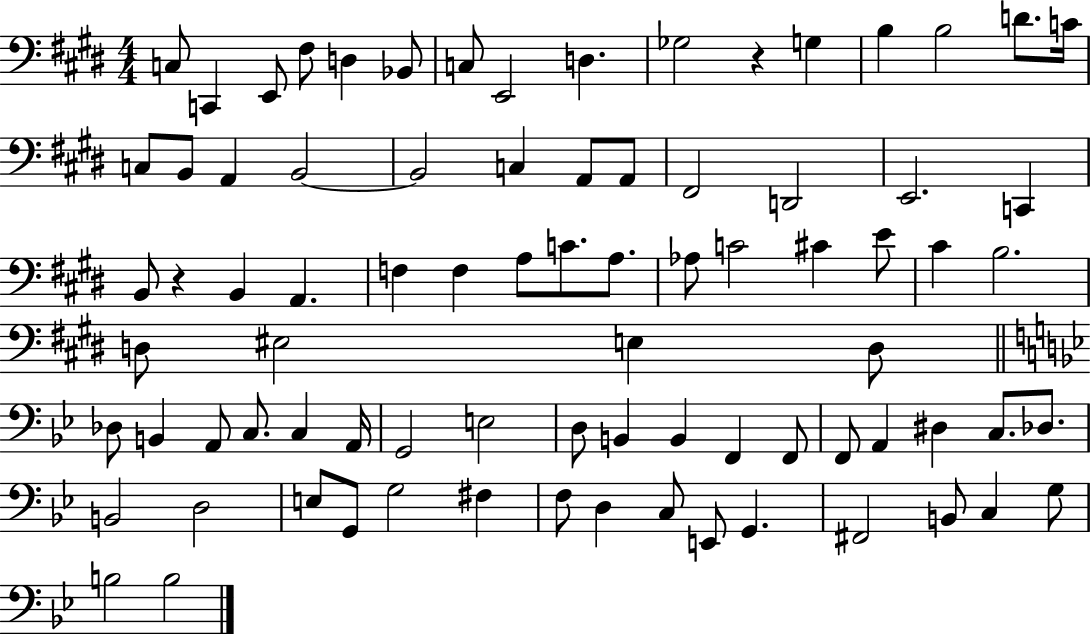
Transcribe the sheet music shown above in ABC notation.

X:1
T:
M:4/4
L:1/8
K:E clef=bass
=C, =C,,2 E,, F, =D,2 _B,, | =C, E,,4 =D,3 | _G,4 z2 =G,2 | B,2 B,4 =D3/2 =C/2 |
=C, B,, A,,2 B,,4- | B,,4 =C,2 A,, A,, | F,,4 =D,,4 | E,,6 =C,,2 |
B,, z2 B,,2 A,,3 | =F,2 =F,2 A, =C3/2 A,3/2 | _A, =C4 ^C2 E | C2 B,6 |
=D, ^E,4 =E,2 =D, ||
K:Bb clef=bass
_D, =B,,2 A,, C,3/2 C,2 A,,/2 | G,,4 =E,4 | D, =B,,2 =B,,2 F,,2 F,, | F,, A,,2 ^D,2 C,3/2 _D,3/2 |
=B,,4 D,4 | =E, G,, G,4 ^F,2 | F, D,2 C, =E,, G,,3 | ^F,,4 =B,, C,2 G, |
=B,4 =B,4 |]